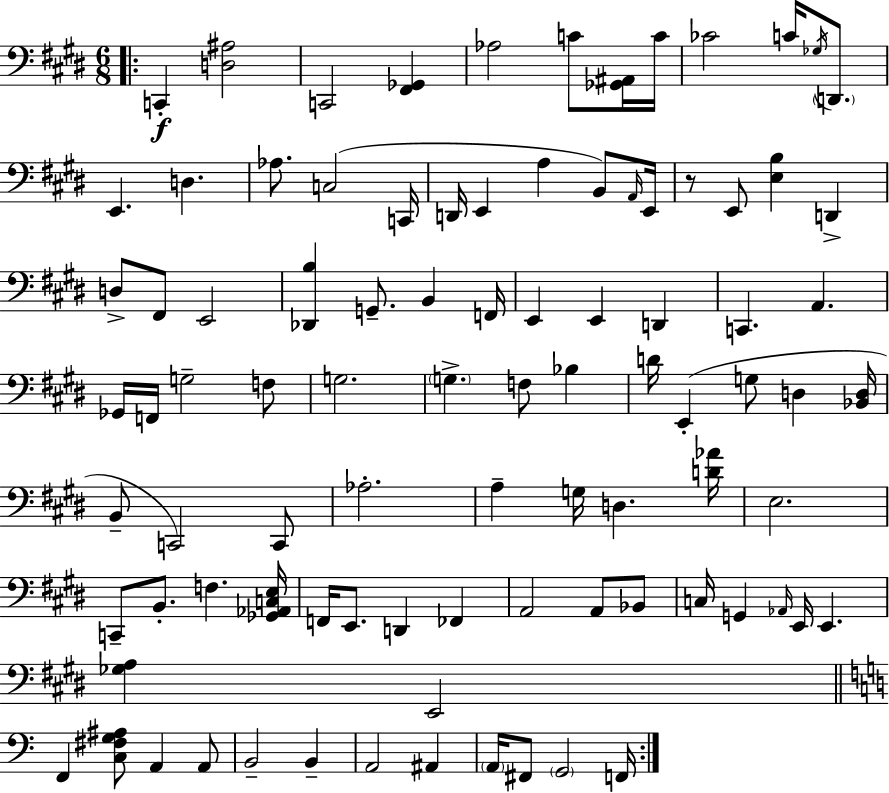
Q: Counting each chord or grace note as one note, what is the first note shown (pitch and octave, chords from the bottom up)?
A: C2